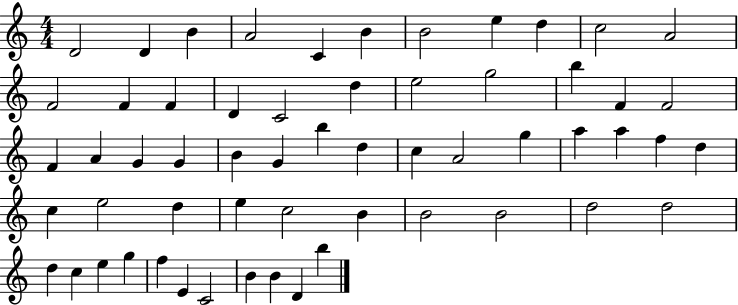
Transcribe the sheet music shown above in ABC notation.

X:1
T:
M:4/4
L:1/8
K:C
D4 D2 B2 | A4 C2 B2 | B4 e2 d2 | c4 A4 |
F4 F2 F2 | D2 C4 d2 | e4 g4 | b2 F2 F4 |
F2 A2 G2 G2 | B2 G2 b2 d2 | c2 A4 g2 | a2 a2 f2 d2 |
c2 e4 d2 | e2 c4 B2 | B4 B4 | d4 d4 |
d2 c2 e2 g2 | f2 E2 C4 | B2 B2 D2 b2 |]